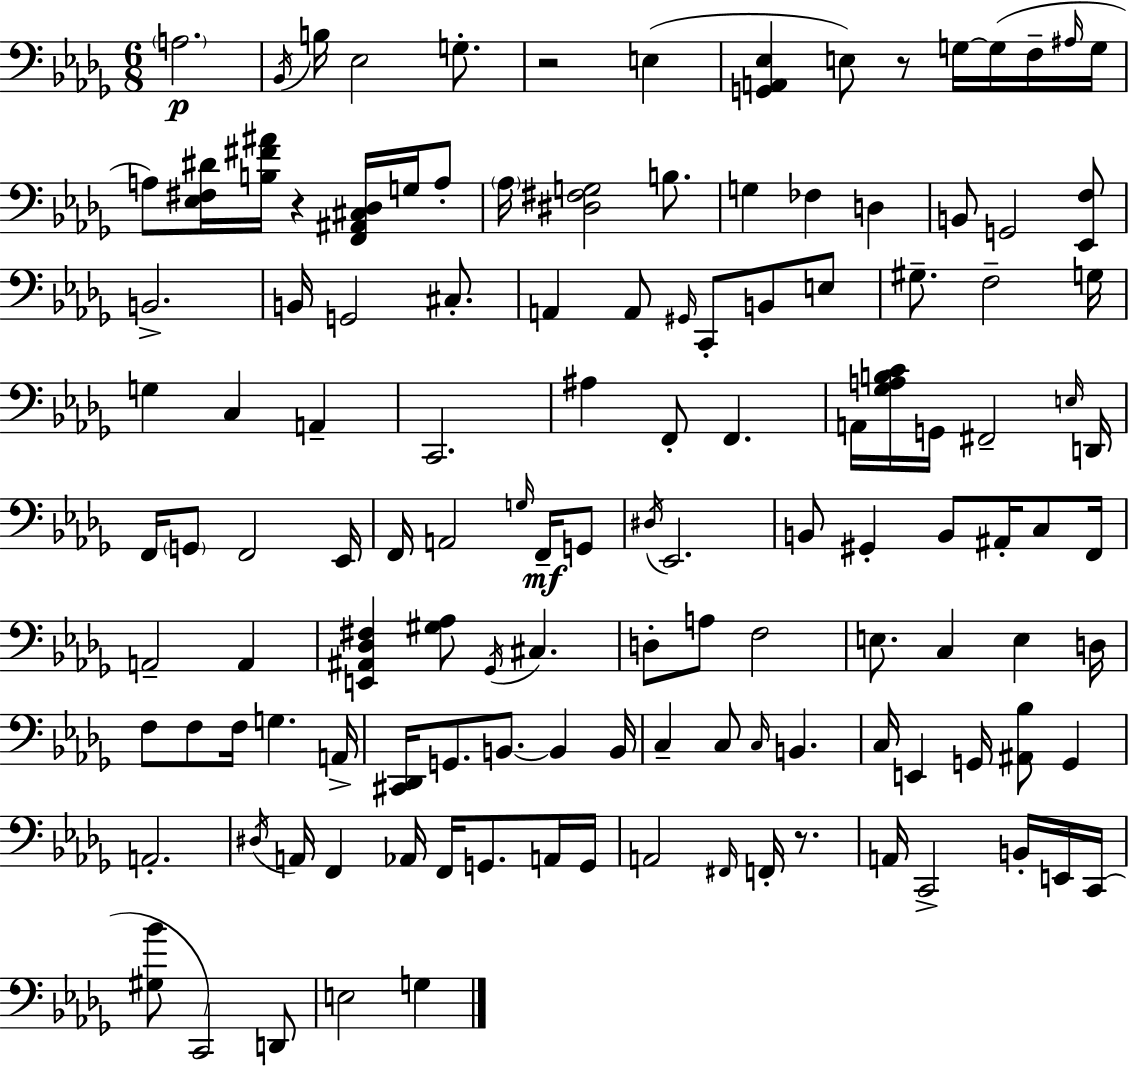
{
  \clef bass
  \numericTimeSignature
  \time 6/8
  \key bes \minor
  \parenthesize a2.\p | \acciaccatura { bes,16 } b16 ees2 g8.-. | r2 e4( | <g, a, ees>4 e8) r8 g16~ g16( f16-- \grace { ais16 } g16 | \break a8) <ees fis dis'>16 <b fis' ais'>16 r4 <f, ais, cis des>16 g16 a8-. | \parenthesize aes16 <dis fis g>2 b8. | g4 fes4 d4 | b,8 g,2 <ees, f>8 | \break b,2.-> | b,16 g,2 cis8.-. | a,4 a,8 \grace { gis,16 } c,8-. b,8 e8 | gis8.-- f2-- g16 | \break g4 c4 a,4-- | c,2. | ais4 f,8-. f,4. | a,16 <ges a b c'>16 g,16 fis,2-- \grace { e16 } d,16 | \break f,16 \parenthesize g,8 f,2 ees,16 | f,16 a,2 \grace { g16 } f,16--\mf g,8 | \acciaccatura { dis16 } ees,2. | b,8 gis,4-. b,8 ais,16-. c8 f,16 | \break a,2-- a,4 | <e, ais, des fis>4 <gis aes>8 \acciaccatura { ges,16 } cis4. | d8-. a8 f2 | e8. c4 e4 d16 | \break f8 f8 f16 g4. a,16-> | <cis, des,>16 g,8. b,8.~ b,4 b,16 | c4-- c8 \grace { c16 } b,4. | c16 e,4 g,16 <ais, bes>8 g,4 | \break a,2.-. | \acciaccatura { dis16 } a,16 f,4 aes,16 f,16 g,8. a,16 g,16 | a,2 \grace { fis,16 } f,16-. r8. | a,16 c,2-> b,16-. e,16 c,16( | \break <gis bes'>8 c,2) d,8 | e2 g4 | \bar "|."
}